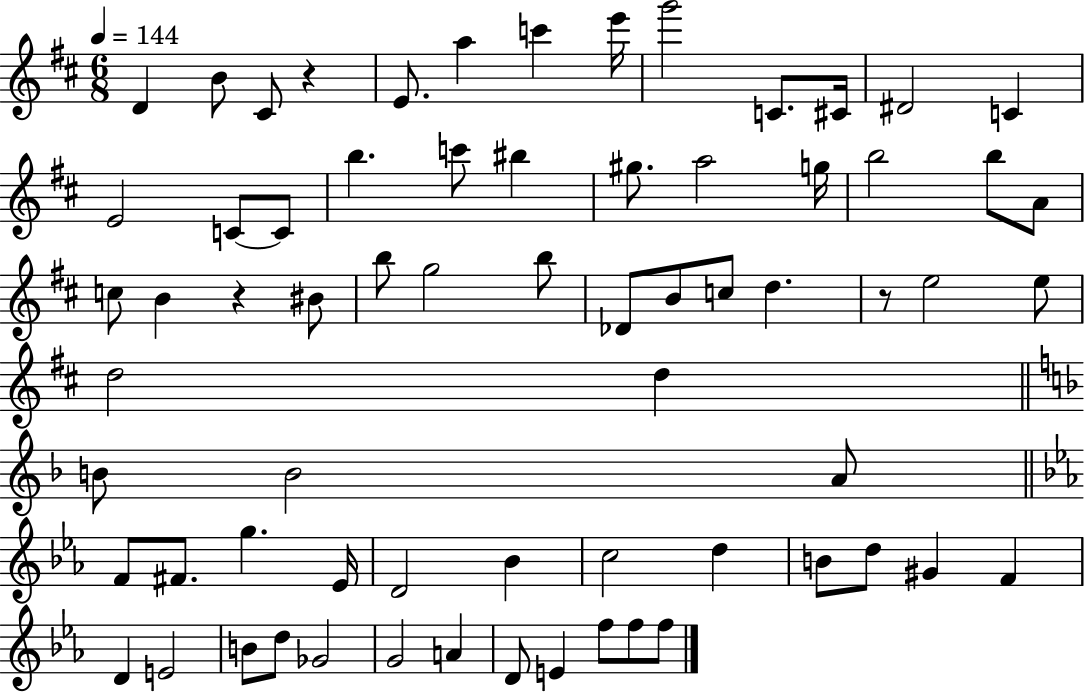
X:1
T:
M:6/8
L:1/8
Q:1/4=144
K:D
D2 B C z2 | E3/2 a2 =c'2 e'/2 | g'4 =C3/2 ^C/2 | ^D4 =C2 |
E4 =C- =C | b3 =c' ^b2 | ^g3/2 a4 =g/2 | b4 b A |
=c B2 z2 ^B | b g4 b | _D B =c =d3 | z e4 e |
d4 d2 ||
K:F
=B =B4 A ||
K:Eb
F ^F3/2 g3 E/2 | D4 B2 | c4 d2 | =B d ^G2 F2 |
D2 =E4 | =B d _G4 | G4 =A2 | D =E2 f f f |]